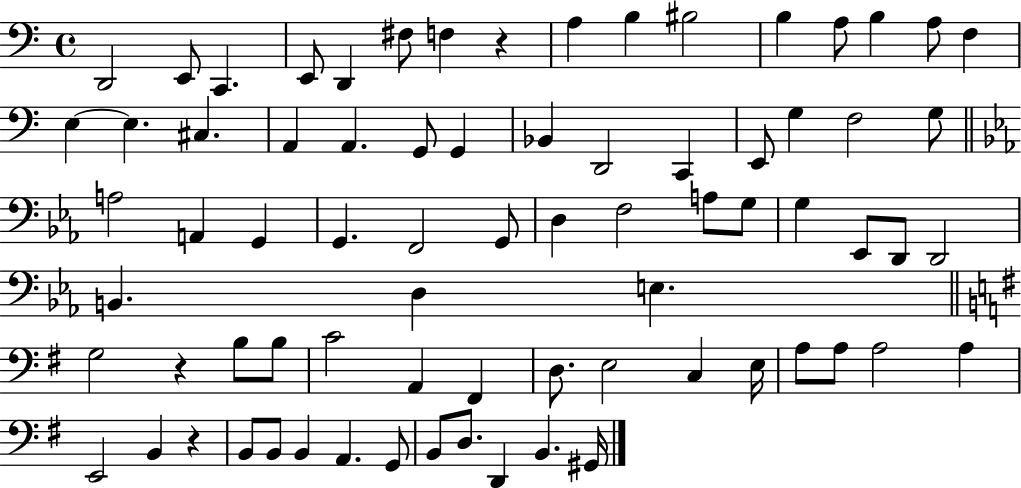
X:1
T:
M:C
L:1/8
K:C clef=bass
D,,4 E,, C,,3 | E,, D,,2 ^F, =F,2 z2 | A,2 B,2 ^B,4 | B,2 A, B,2 A, F,2 |
E,2- E,3 ^C,3 | A,,2 A,,3 G,, G,,2 | _B,,2 D,,4 C,,2 | E,, G,2 F,4 G, ||
K:Eb clef=bass
=A,4 =A,,2 G,,2 | G,,3 F,,4 G,, | D,2 F,4 =A, G, | G,2 E,, D,, D,,4 |
=B,,3 D,2 =E,3 ||
K:G clef=bass
G,4 z2 B, B, | C4 A,,2 F,,2 | D,3/2 E,4 C,2 E,/2 | A, A, A,4 A,2 |
E,,4 B,,2 z2 | B,, B,, B,,2 A,,3 G,, | B,, D,3/2 D,,2 B,,3 ^G,,/2 |]